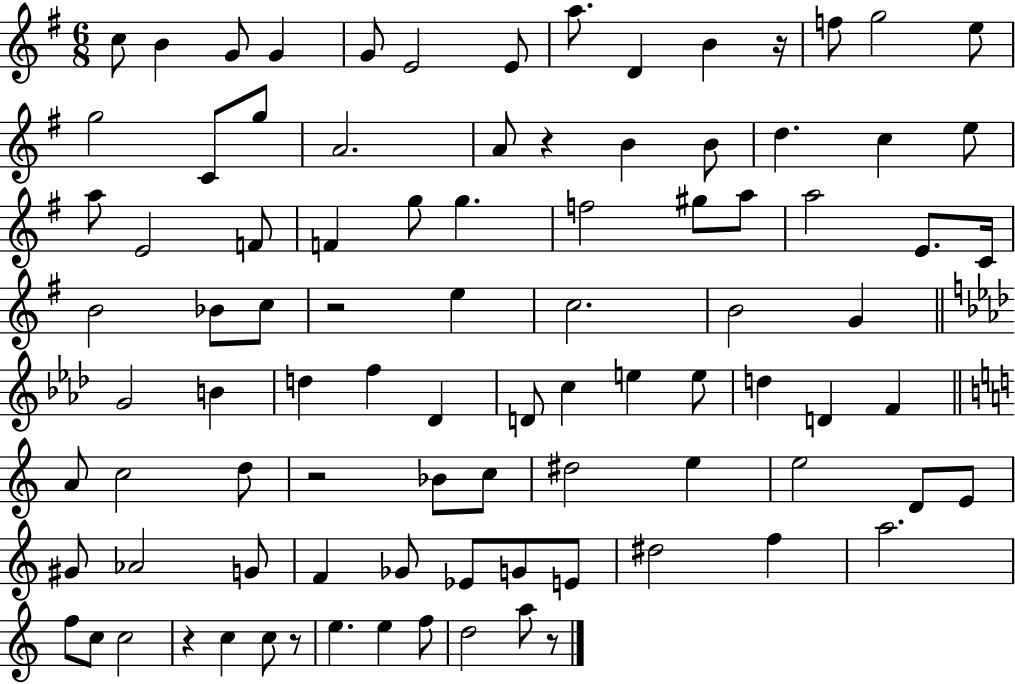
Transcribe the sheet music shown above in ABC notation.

X:1
T:
M:6/8
L:1/8
K:G
c B2 G G2 | G E4 E | a3/2 D2 B2 z/2 | =f g4 e |
g4 C g | A6 | A z2 B2 B | d3 c2 e |
a E4 =F | =F2 g g3 | =f4 ^g a | a4 E3/2 C/2 |
B4 _B c | z4 e2 | c6 | B4 G2 ||
K:Ab
G4 =B2 | =d2 f2 _D2 | =D c2 =e2 =e | =d2 =D2 F2 ||
K:Am
A c4 d | z4 _B c | ^d4 e2 | e4 D E |
^G _A4 =G | F2 _G _E =G =E | ^d4 f2 | a6 |
f c c4 | z2 c2 c z | e3 e2 f | d4 a z |]